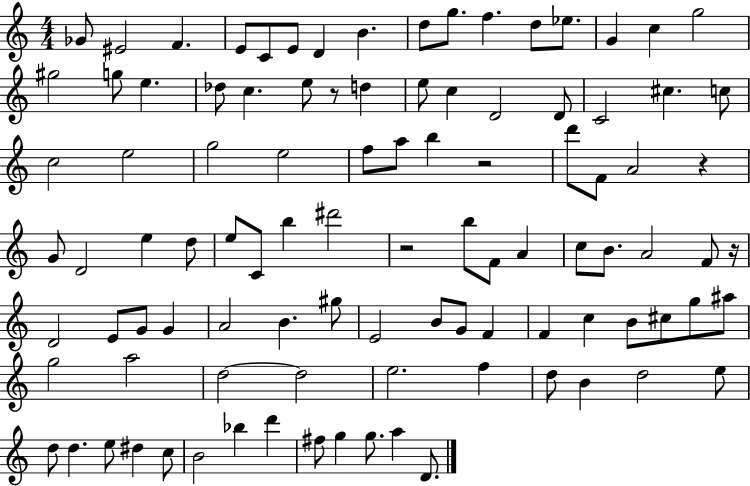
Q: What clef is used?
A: treble